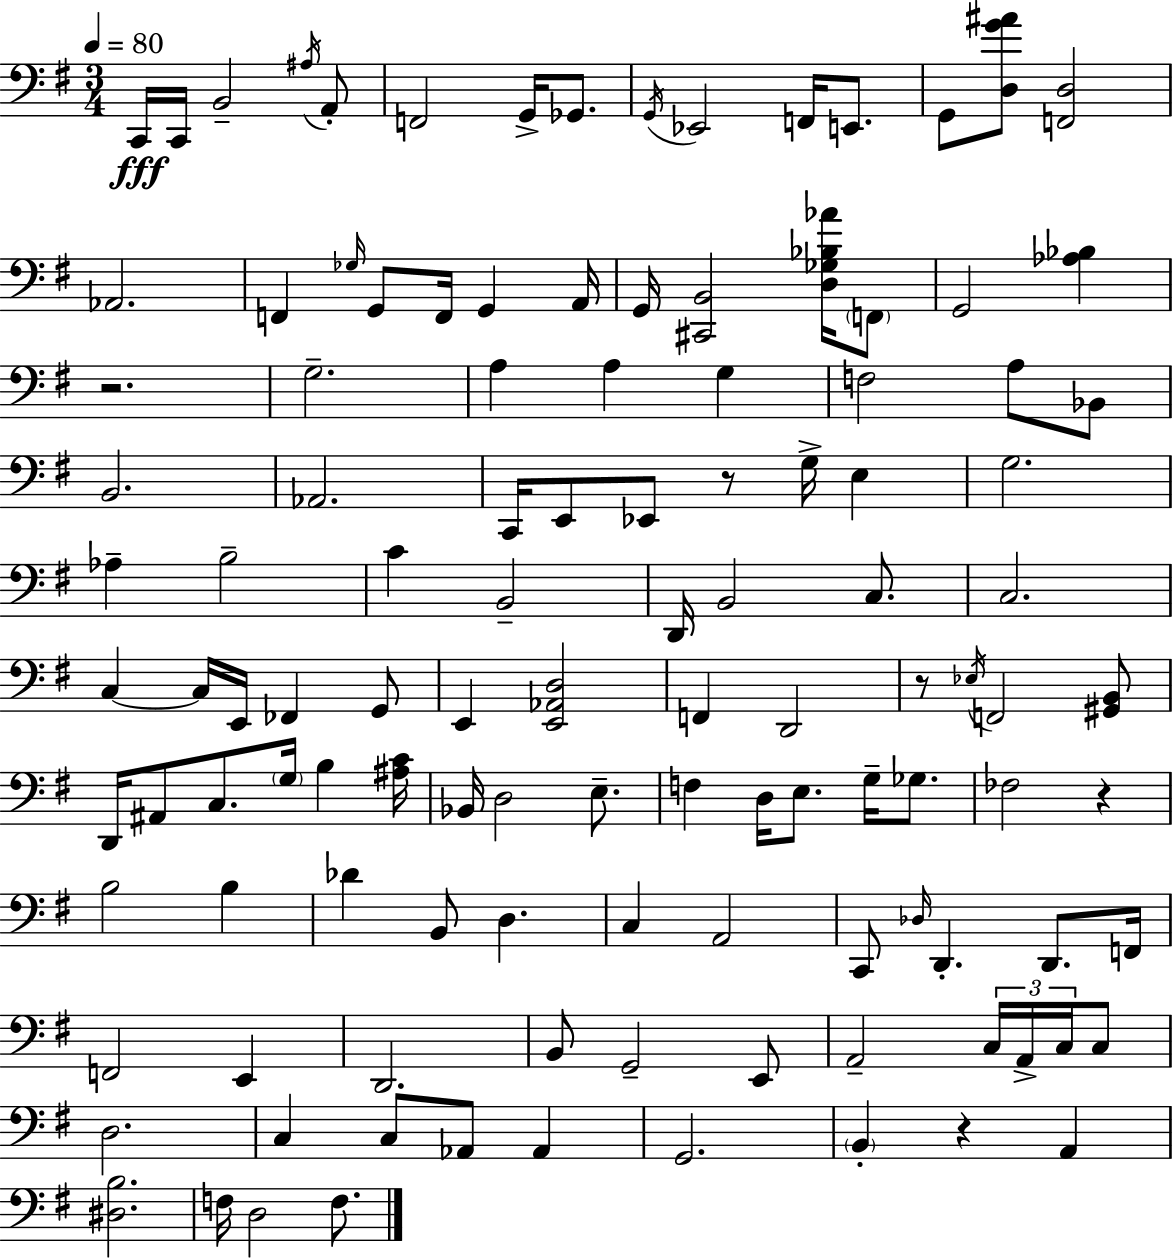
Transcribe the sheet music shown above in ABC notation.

X:1
T:
M:3/4
L:1/8
Q:1/4=80
K:G clef=bass
!fff!C,,/2 C,,/2 !tenuto!B,,4 {/^A,/2} .=A,, | =F,,4 !accent!G,,/2 _G,,3/2 | {/G,,/2} _E,,4 =F,,/2 =E,,3/2 | G,, [D,G^A] [=F,,D,]4 |
_A,,6 | =F,,2 {_G,/2} =G,, =F,,/2 =G,,2 A,,/2 | G,,/2 [^C,,B,,]4 [D,_G,_B,_A]/2 =F,, | G,,4 [_A,_B,]2 |
z6 | !tenuto!G,6 | A,2 A,2 G,2 | =F,4 A, _B,, |
B,,6 | _A,,6 | C,,/2 E,, _E,, z !accent!G,/2 =E,2 | G,6 |
!tenuto!_A,2 !tenuto!B,4 | C2 !tenuto!B,,4 | D,,/2 B,,4 C,3/2 | C,6 |
C,2- C,/2 E,,/2 _F,,2 G,, | E,,2 [E,,_A,,D,]4 | =F,,2 D,,4 | z {/_E,/2} =F,,4 [^G,,B,,] |
D,,/2 ^A,, C,3/2 G,/2 B,2 [^A,C]/2 | _B,,/2 D,4 !tenuto!E,3/2 | =F,2 D,/2 E,3/2 !tenuto!G,/2 _G,3/2 | _F,4 z2 |
B,4 B,2 | _D2 B,, =D,3 | C,2 A,,4 | C,, {_D,/2} .=D,,3 =D,,3/2 =F,,/2 |
=F,,4 E,,2 | D,,6 | B,, !tenuto!G,,4 E,, | !tenuto!A,,4 (3C,/2 !accent!A,,/2 C,/2 C, |
D,6 | C,2 C, _A,, _A,,2 | G,,6 | .B,,2 z2 A,,2 |
[^D,B,]6 | =F,/2 D,4 =F,3/2 |]